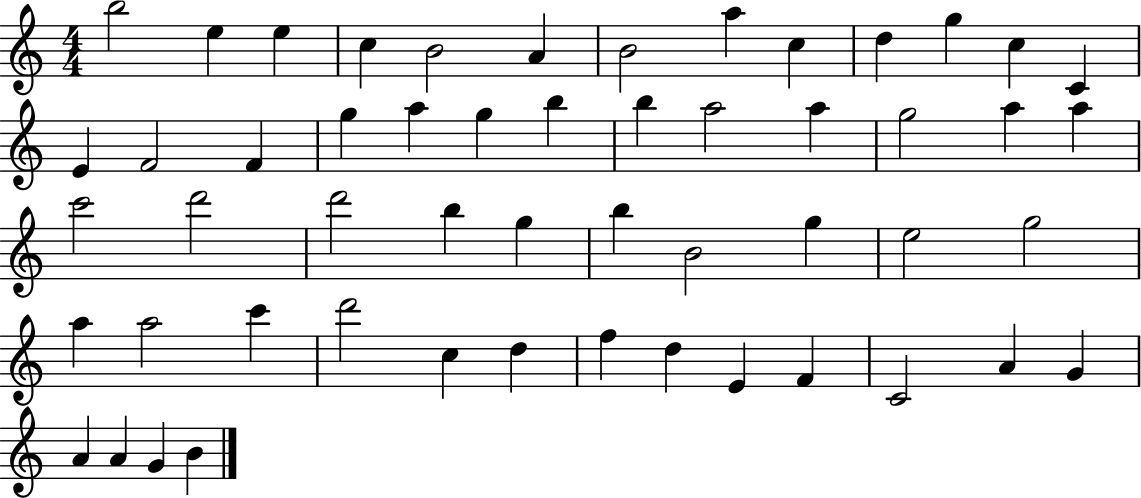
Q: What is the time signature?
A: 4/4